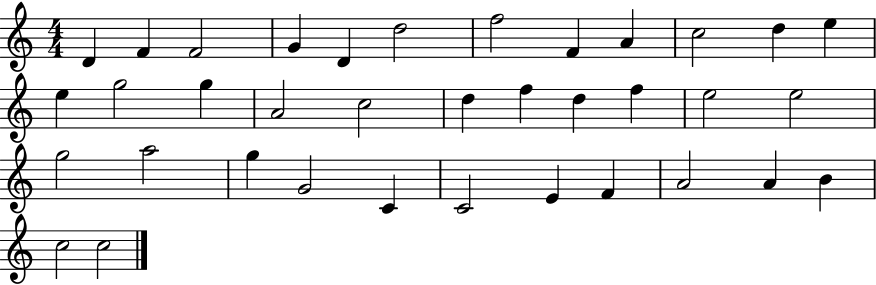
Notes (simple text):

D4/q F4/q F4/h G4/q D4/q D5/h F5/h F4/q A4/q C5/h D5/q E5/q E5/q G5/h G5/q A4/h C5/h D5/q F5/q D5/q F5/q E5/h E5/h G5/h A5/h G5/q G4/h C4/q C4/h E4/q F4/q A4/h A4/q B4/q C5/h C5/h